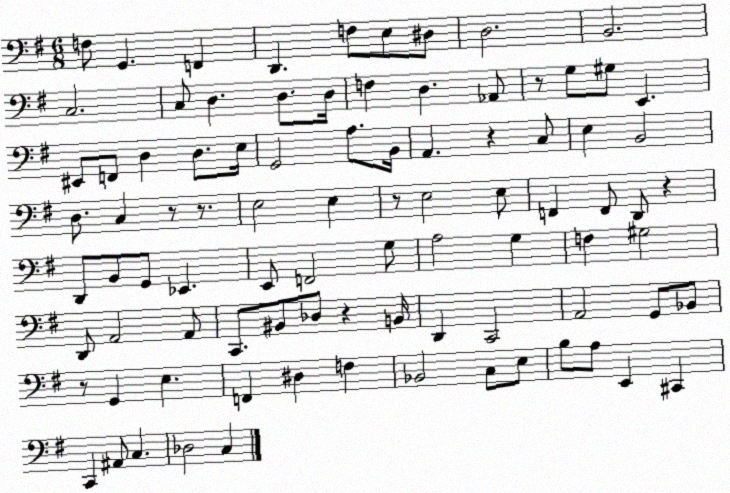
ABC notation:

X:1
T:
M:6/8
L:1/8
K:G clef=bass
=F, G,,3 =F,,2 | D,,3 =F, E, ^D, | D,6 | B,,6 |
C,6 | C, D,3 D,3/2 D,/2 | =F,2 D,3 _A,, | z G, ^G, E,,3 |
^E,, =F,, D,2 D,3/2 =E,/2 | G,,4 A,3/2 B,,/2 | A,,3 z2 C, | E,2 B,,4 |
D,3/2 C,2 z z3/2 | E,4 E,2 | z E,4 E, | =F,,2 =F,, D,, z2 |
D,, B,, G,, _E,,3 | E,, =F,,4 G, | A,4 G,2 | =F,2 ^G,4 |
D,, A,,4 A,, | C,,3/2 ^B,, _D, z2 =B,,/2 | D,,2 C,,4 | A,,4 G,, _B,, |
z G,,2 E,3 | =F,,2 ^D,2 =F,2 | _B,,4 C, E, | B, A, E,,2 ^C,,2 |
C,,2 ^A,, C,3 | _D,4 C,2 |]